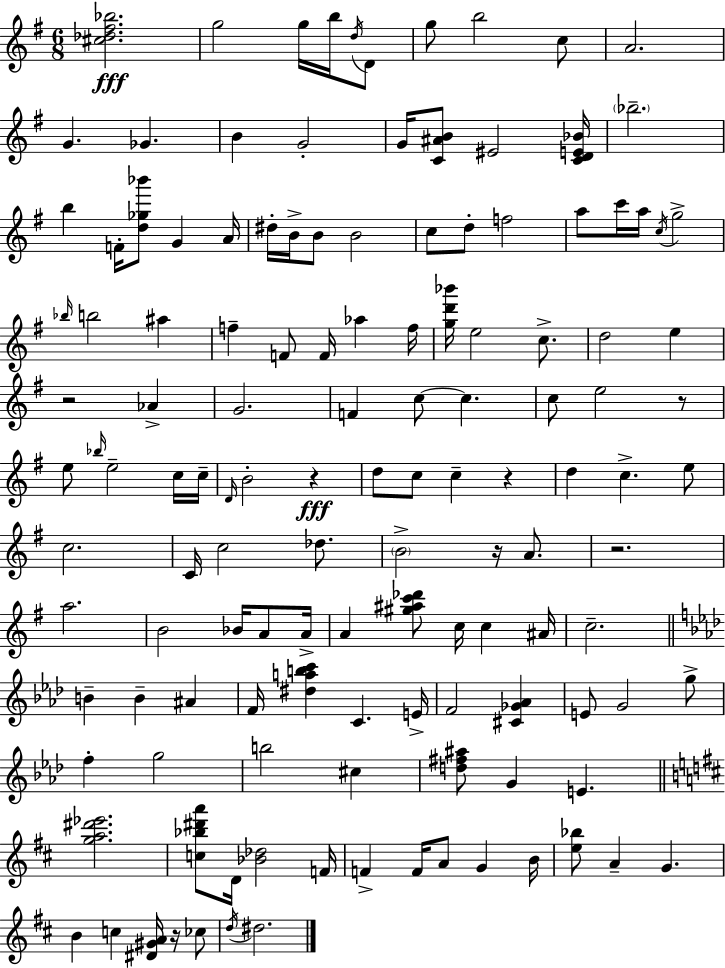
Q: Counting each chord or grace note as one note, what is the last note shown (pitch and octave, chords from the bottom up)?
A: D#5